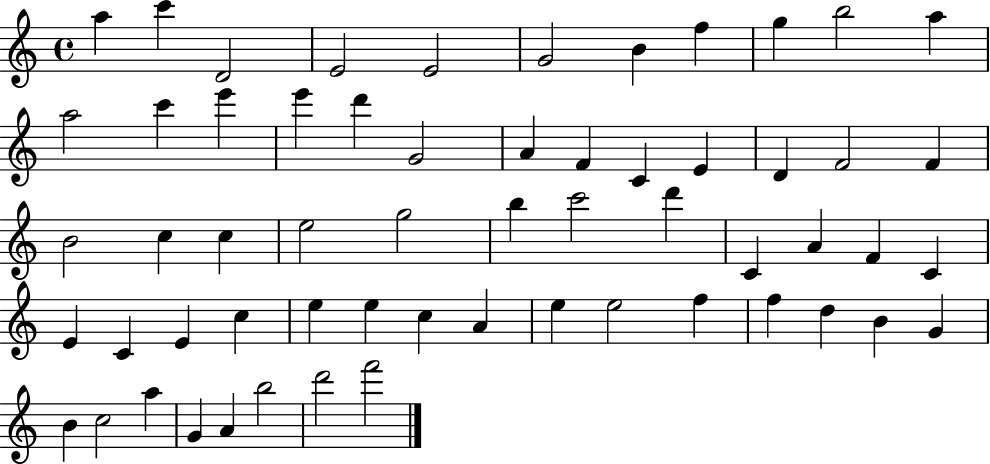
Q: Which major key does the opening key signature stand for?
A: C major